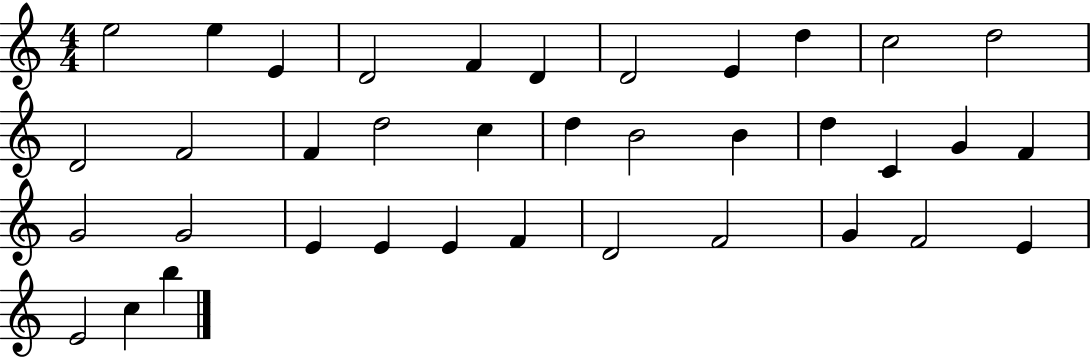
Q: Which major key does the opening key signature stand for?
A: C major